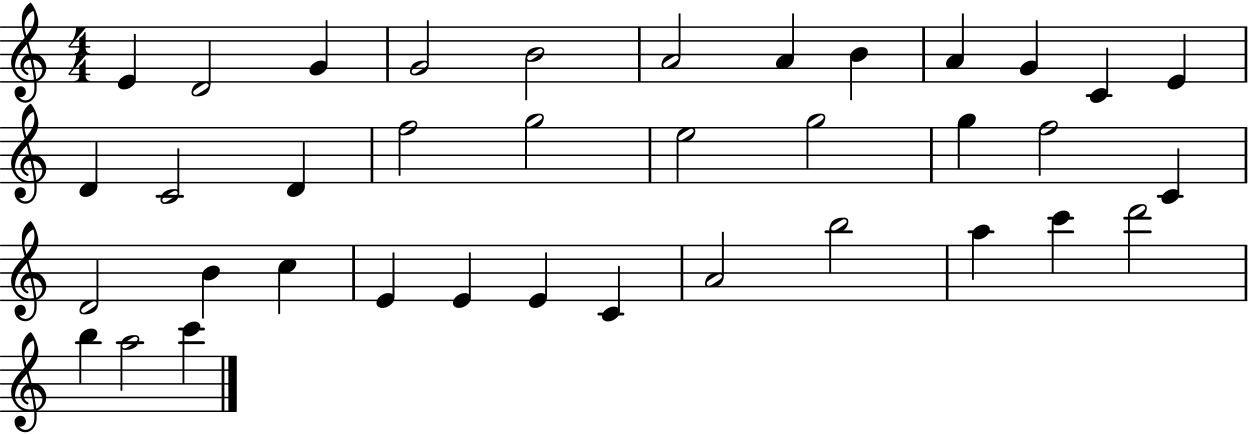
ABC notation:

X:1
T:
M:4/4
L:1/8
K:C
E2 D4 G2 | G4 B4 | A4 A2 B2 | A2 G2 C2 E2 |
D2 C4 D2 | f4 g4 | e4 g4 | g2 f4 C2 |
D4 B2 c2 | E2 E2 E2 C2 | A4 b4 | a2 c'2 d'4 |
b2 a4 c'2 |]